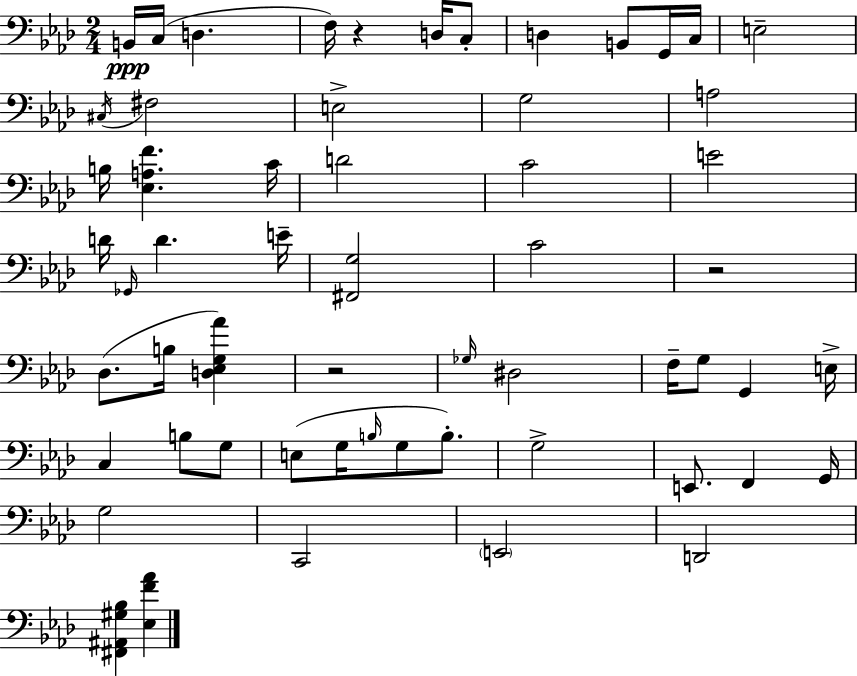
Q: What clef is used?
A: bass